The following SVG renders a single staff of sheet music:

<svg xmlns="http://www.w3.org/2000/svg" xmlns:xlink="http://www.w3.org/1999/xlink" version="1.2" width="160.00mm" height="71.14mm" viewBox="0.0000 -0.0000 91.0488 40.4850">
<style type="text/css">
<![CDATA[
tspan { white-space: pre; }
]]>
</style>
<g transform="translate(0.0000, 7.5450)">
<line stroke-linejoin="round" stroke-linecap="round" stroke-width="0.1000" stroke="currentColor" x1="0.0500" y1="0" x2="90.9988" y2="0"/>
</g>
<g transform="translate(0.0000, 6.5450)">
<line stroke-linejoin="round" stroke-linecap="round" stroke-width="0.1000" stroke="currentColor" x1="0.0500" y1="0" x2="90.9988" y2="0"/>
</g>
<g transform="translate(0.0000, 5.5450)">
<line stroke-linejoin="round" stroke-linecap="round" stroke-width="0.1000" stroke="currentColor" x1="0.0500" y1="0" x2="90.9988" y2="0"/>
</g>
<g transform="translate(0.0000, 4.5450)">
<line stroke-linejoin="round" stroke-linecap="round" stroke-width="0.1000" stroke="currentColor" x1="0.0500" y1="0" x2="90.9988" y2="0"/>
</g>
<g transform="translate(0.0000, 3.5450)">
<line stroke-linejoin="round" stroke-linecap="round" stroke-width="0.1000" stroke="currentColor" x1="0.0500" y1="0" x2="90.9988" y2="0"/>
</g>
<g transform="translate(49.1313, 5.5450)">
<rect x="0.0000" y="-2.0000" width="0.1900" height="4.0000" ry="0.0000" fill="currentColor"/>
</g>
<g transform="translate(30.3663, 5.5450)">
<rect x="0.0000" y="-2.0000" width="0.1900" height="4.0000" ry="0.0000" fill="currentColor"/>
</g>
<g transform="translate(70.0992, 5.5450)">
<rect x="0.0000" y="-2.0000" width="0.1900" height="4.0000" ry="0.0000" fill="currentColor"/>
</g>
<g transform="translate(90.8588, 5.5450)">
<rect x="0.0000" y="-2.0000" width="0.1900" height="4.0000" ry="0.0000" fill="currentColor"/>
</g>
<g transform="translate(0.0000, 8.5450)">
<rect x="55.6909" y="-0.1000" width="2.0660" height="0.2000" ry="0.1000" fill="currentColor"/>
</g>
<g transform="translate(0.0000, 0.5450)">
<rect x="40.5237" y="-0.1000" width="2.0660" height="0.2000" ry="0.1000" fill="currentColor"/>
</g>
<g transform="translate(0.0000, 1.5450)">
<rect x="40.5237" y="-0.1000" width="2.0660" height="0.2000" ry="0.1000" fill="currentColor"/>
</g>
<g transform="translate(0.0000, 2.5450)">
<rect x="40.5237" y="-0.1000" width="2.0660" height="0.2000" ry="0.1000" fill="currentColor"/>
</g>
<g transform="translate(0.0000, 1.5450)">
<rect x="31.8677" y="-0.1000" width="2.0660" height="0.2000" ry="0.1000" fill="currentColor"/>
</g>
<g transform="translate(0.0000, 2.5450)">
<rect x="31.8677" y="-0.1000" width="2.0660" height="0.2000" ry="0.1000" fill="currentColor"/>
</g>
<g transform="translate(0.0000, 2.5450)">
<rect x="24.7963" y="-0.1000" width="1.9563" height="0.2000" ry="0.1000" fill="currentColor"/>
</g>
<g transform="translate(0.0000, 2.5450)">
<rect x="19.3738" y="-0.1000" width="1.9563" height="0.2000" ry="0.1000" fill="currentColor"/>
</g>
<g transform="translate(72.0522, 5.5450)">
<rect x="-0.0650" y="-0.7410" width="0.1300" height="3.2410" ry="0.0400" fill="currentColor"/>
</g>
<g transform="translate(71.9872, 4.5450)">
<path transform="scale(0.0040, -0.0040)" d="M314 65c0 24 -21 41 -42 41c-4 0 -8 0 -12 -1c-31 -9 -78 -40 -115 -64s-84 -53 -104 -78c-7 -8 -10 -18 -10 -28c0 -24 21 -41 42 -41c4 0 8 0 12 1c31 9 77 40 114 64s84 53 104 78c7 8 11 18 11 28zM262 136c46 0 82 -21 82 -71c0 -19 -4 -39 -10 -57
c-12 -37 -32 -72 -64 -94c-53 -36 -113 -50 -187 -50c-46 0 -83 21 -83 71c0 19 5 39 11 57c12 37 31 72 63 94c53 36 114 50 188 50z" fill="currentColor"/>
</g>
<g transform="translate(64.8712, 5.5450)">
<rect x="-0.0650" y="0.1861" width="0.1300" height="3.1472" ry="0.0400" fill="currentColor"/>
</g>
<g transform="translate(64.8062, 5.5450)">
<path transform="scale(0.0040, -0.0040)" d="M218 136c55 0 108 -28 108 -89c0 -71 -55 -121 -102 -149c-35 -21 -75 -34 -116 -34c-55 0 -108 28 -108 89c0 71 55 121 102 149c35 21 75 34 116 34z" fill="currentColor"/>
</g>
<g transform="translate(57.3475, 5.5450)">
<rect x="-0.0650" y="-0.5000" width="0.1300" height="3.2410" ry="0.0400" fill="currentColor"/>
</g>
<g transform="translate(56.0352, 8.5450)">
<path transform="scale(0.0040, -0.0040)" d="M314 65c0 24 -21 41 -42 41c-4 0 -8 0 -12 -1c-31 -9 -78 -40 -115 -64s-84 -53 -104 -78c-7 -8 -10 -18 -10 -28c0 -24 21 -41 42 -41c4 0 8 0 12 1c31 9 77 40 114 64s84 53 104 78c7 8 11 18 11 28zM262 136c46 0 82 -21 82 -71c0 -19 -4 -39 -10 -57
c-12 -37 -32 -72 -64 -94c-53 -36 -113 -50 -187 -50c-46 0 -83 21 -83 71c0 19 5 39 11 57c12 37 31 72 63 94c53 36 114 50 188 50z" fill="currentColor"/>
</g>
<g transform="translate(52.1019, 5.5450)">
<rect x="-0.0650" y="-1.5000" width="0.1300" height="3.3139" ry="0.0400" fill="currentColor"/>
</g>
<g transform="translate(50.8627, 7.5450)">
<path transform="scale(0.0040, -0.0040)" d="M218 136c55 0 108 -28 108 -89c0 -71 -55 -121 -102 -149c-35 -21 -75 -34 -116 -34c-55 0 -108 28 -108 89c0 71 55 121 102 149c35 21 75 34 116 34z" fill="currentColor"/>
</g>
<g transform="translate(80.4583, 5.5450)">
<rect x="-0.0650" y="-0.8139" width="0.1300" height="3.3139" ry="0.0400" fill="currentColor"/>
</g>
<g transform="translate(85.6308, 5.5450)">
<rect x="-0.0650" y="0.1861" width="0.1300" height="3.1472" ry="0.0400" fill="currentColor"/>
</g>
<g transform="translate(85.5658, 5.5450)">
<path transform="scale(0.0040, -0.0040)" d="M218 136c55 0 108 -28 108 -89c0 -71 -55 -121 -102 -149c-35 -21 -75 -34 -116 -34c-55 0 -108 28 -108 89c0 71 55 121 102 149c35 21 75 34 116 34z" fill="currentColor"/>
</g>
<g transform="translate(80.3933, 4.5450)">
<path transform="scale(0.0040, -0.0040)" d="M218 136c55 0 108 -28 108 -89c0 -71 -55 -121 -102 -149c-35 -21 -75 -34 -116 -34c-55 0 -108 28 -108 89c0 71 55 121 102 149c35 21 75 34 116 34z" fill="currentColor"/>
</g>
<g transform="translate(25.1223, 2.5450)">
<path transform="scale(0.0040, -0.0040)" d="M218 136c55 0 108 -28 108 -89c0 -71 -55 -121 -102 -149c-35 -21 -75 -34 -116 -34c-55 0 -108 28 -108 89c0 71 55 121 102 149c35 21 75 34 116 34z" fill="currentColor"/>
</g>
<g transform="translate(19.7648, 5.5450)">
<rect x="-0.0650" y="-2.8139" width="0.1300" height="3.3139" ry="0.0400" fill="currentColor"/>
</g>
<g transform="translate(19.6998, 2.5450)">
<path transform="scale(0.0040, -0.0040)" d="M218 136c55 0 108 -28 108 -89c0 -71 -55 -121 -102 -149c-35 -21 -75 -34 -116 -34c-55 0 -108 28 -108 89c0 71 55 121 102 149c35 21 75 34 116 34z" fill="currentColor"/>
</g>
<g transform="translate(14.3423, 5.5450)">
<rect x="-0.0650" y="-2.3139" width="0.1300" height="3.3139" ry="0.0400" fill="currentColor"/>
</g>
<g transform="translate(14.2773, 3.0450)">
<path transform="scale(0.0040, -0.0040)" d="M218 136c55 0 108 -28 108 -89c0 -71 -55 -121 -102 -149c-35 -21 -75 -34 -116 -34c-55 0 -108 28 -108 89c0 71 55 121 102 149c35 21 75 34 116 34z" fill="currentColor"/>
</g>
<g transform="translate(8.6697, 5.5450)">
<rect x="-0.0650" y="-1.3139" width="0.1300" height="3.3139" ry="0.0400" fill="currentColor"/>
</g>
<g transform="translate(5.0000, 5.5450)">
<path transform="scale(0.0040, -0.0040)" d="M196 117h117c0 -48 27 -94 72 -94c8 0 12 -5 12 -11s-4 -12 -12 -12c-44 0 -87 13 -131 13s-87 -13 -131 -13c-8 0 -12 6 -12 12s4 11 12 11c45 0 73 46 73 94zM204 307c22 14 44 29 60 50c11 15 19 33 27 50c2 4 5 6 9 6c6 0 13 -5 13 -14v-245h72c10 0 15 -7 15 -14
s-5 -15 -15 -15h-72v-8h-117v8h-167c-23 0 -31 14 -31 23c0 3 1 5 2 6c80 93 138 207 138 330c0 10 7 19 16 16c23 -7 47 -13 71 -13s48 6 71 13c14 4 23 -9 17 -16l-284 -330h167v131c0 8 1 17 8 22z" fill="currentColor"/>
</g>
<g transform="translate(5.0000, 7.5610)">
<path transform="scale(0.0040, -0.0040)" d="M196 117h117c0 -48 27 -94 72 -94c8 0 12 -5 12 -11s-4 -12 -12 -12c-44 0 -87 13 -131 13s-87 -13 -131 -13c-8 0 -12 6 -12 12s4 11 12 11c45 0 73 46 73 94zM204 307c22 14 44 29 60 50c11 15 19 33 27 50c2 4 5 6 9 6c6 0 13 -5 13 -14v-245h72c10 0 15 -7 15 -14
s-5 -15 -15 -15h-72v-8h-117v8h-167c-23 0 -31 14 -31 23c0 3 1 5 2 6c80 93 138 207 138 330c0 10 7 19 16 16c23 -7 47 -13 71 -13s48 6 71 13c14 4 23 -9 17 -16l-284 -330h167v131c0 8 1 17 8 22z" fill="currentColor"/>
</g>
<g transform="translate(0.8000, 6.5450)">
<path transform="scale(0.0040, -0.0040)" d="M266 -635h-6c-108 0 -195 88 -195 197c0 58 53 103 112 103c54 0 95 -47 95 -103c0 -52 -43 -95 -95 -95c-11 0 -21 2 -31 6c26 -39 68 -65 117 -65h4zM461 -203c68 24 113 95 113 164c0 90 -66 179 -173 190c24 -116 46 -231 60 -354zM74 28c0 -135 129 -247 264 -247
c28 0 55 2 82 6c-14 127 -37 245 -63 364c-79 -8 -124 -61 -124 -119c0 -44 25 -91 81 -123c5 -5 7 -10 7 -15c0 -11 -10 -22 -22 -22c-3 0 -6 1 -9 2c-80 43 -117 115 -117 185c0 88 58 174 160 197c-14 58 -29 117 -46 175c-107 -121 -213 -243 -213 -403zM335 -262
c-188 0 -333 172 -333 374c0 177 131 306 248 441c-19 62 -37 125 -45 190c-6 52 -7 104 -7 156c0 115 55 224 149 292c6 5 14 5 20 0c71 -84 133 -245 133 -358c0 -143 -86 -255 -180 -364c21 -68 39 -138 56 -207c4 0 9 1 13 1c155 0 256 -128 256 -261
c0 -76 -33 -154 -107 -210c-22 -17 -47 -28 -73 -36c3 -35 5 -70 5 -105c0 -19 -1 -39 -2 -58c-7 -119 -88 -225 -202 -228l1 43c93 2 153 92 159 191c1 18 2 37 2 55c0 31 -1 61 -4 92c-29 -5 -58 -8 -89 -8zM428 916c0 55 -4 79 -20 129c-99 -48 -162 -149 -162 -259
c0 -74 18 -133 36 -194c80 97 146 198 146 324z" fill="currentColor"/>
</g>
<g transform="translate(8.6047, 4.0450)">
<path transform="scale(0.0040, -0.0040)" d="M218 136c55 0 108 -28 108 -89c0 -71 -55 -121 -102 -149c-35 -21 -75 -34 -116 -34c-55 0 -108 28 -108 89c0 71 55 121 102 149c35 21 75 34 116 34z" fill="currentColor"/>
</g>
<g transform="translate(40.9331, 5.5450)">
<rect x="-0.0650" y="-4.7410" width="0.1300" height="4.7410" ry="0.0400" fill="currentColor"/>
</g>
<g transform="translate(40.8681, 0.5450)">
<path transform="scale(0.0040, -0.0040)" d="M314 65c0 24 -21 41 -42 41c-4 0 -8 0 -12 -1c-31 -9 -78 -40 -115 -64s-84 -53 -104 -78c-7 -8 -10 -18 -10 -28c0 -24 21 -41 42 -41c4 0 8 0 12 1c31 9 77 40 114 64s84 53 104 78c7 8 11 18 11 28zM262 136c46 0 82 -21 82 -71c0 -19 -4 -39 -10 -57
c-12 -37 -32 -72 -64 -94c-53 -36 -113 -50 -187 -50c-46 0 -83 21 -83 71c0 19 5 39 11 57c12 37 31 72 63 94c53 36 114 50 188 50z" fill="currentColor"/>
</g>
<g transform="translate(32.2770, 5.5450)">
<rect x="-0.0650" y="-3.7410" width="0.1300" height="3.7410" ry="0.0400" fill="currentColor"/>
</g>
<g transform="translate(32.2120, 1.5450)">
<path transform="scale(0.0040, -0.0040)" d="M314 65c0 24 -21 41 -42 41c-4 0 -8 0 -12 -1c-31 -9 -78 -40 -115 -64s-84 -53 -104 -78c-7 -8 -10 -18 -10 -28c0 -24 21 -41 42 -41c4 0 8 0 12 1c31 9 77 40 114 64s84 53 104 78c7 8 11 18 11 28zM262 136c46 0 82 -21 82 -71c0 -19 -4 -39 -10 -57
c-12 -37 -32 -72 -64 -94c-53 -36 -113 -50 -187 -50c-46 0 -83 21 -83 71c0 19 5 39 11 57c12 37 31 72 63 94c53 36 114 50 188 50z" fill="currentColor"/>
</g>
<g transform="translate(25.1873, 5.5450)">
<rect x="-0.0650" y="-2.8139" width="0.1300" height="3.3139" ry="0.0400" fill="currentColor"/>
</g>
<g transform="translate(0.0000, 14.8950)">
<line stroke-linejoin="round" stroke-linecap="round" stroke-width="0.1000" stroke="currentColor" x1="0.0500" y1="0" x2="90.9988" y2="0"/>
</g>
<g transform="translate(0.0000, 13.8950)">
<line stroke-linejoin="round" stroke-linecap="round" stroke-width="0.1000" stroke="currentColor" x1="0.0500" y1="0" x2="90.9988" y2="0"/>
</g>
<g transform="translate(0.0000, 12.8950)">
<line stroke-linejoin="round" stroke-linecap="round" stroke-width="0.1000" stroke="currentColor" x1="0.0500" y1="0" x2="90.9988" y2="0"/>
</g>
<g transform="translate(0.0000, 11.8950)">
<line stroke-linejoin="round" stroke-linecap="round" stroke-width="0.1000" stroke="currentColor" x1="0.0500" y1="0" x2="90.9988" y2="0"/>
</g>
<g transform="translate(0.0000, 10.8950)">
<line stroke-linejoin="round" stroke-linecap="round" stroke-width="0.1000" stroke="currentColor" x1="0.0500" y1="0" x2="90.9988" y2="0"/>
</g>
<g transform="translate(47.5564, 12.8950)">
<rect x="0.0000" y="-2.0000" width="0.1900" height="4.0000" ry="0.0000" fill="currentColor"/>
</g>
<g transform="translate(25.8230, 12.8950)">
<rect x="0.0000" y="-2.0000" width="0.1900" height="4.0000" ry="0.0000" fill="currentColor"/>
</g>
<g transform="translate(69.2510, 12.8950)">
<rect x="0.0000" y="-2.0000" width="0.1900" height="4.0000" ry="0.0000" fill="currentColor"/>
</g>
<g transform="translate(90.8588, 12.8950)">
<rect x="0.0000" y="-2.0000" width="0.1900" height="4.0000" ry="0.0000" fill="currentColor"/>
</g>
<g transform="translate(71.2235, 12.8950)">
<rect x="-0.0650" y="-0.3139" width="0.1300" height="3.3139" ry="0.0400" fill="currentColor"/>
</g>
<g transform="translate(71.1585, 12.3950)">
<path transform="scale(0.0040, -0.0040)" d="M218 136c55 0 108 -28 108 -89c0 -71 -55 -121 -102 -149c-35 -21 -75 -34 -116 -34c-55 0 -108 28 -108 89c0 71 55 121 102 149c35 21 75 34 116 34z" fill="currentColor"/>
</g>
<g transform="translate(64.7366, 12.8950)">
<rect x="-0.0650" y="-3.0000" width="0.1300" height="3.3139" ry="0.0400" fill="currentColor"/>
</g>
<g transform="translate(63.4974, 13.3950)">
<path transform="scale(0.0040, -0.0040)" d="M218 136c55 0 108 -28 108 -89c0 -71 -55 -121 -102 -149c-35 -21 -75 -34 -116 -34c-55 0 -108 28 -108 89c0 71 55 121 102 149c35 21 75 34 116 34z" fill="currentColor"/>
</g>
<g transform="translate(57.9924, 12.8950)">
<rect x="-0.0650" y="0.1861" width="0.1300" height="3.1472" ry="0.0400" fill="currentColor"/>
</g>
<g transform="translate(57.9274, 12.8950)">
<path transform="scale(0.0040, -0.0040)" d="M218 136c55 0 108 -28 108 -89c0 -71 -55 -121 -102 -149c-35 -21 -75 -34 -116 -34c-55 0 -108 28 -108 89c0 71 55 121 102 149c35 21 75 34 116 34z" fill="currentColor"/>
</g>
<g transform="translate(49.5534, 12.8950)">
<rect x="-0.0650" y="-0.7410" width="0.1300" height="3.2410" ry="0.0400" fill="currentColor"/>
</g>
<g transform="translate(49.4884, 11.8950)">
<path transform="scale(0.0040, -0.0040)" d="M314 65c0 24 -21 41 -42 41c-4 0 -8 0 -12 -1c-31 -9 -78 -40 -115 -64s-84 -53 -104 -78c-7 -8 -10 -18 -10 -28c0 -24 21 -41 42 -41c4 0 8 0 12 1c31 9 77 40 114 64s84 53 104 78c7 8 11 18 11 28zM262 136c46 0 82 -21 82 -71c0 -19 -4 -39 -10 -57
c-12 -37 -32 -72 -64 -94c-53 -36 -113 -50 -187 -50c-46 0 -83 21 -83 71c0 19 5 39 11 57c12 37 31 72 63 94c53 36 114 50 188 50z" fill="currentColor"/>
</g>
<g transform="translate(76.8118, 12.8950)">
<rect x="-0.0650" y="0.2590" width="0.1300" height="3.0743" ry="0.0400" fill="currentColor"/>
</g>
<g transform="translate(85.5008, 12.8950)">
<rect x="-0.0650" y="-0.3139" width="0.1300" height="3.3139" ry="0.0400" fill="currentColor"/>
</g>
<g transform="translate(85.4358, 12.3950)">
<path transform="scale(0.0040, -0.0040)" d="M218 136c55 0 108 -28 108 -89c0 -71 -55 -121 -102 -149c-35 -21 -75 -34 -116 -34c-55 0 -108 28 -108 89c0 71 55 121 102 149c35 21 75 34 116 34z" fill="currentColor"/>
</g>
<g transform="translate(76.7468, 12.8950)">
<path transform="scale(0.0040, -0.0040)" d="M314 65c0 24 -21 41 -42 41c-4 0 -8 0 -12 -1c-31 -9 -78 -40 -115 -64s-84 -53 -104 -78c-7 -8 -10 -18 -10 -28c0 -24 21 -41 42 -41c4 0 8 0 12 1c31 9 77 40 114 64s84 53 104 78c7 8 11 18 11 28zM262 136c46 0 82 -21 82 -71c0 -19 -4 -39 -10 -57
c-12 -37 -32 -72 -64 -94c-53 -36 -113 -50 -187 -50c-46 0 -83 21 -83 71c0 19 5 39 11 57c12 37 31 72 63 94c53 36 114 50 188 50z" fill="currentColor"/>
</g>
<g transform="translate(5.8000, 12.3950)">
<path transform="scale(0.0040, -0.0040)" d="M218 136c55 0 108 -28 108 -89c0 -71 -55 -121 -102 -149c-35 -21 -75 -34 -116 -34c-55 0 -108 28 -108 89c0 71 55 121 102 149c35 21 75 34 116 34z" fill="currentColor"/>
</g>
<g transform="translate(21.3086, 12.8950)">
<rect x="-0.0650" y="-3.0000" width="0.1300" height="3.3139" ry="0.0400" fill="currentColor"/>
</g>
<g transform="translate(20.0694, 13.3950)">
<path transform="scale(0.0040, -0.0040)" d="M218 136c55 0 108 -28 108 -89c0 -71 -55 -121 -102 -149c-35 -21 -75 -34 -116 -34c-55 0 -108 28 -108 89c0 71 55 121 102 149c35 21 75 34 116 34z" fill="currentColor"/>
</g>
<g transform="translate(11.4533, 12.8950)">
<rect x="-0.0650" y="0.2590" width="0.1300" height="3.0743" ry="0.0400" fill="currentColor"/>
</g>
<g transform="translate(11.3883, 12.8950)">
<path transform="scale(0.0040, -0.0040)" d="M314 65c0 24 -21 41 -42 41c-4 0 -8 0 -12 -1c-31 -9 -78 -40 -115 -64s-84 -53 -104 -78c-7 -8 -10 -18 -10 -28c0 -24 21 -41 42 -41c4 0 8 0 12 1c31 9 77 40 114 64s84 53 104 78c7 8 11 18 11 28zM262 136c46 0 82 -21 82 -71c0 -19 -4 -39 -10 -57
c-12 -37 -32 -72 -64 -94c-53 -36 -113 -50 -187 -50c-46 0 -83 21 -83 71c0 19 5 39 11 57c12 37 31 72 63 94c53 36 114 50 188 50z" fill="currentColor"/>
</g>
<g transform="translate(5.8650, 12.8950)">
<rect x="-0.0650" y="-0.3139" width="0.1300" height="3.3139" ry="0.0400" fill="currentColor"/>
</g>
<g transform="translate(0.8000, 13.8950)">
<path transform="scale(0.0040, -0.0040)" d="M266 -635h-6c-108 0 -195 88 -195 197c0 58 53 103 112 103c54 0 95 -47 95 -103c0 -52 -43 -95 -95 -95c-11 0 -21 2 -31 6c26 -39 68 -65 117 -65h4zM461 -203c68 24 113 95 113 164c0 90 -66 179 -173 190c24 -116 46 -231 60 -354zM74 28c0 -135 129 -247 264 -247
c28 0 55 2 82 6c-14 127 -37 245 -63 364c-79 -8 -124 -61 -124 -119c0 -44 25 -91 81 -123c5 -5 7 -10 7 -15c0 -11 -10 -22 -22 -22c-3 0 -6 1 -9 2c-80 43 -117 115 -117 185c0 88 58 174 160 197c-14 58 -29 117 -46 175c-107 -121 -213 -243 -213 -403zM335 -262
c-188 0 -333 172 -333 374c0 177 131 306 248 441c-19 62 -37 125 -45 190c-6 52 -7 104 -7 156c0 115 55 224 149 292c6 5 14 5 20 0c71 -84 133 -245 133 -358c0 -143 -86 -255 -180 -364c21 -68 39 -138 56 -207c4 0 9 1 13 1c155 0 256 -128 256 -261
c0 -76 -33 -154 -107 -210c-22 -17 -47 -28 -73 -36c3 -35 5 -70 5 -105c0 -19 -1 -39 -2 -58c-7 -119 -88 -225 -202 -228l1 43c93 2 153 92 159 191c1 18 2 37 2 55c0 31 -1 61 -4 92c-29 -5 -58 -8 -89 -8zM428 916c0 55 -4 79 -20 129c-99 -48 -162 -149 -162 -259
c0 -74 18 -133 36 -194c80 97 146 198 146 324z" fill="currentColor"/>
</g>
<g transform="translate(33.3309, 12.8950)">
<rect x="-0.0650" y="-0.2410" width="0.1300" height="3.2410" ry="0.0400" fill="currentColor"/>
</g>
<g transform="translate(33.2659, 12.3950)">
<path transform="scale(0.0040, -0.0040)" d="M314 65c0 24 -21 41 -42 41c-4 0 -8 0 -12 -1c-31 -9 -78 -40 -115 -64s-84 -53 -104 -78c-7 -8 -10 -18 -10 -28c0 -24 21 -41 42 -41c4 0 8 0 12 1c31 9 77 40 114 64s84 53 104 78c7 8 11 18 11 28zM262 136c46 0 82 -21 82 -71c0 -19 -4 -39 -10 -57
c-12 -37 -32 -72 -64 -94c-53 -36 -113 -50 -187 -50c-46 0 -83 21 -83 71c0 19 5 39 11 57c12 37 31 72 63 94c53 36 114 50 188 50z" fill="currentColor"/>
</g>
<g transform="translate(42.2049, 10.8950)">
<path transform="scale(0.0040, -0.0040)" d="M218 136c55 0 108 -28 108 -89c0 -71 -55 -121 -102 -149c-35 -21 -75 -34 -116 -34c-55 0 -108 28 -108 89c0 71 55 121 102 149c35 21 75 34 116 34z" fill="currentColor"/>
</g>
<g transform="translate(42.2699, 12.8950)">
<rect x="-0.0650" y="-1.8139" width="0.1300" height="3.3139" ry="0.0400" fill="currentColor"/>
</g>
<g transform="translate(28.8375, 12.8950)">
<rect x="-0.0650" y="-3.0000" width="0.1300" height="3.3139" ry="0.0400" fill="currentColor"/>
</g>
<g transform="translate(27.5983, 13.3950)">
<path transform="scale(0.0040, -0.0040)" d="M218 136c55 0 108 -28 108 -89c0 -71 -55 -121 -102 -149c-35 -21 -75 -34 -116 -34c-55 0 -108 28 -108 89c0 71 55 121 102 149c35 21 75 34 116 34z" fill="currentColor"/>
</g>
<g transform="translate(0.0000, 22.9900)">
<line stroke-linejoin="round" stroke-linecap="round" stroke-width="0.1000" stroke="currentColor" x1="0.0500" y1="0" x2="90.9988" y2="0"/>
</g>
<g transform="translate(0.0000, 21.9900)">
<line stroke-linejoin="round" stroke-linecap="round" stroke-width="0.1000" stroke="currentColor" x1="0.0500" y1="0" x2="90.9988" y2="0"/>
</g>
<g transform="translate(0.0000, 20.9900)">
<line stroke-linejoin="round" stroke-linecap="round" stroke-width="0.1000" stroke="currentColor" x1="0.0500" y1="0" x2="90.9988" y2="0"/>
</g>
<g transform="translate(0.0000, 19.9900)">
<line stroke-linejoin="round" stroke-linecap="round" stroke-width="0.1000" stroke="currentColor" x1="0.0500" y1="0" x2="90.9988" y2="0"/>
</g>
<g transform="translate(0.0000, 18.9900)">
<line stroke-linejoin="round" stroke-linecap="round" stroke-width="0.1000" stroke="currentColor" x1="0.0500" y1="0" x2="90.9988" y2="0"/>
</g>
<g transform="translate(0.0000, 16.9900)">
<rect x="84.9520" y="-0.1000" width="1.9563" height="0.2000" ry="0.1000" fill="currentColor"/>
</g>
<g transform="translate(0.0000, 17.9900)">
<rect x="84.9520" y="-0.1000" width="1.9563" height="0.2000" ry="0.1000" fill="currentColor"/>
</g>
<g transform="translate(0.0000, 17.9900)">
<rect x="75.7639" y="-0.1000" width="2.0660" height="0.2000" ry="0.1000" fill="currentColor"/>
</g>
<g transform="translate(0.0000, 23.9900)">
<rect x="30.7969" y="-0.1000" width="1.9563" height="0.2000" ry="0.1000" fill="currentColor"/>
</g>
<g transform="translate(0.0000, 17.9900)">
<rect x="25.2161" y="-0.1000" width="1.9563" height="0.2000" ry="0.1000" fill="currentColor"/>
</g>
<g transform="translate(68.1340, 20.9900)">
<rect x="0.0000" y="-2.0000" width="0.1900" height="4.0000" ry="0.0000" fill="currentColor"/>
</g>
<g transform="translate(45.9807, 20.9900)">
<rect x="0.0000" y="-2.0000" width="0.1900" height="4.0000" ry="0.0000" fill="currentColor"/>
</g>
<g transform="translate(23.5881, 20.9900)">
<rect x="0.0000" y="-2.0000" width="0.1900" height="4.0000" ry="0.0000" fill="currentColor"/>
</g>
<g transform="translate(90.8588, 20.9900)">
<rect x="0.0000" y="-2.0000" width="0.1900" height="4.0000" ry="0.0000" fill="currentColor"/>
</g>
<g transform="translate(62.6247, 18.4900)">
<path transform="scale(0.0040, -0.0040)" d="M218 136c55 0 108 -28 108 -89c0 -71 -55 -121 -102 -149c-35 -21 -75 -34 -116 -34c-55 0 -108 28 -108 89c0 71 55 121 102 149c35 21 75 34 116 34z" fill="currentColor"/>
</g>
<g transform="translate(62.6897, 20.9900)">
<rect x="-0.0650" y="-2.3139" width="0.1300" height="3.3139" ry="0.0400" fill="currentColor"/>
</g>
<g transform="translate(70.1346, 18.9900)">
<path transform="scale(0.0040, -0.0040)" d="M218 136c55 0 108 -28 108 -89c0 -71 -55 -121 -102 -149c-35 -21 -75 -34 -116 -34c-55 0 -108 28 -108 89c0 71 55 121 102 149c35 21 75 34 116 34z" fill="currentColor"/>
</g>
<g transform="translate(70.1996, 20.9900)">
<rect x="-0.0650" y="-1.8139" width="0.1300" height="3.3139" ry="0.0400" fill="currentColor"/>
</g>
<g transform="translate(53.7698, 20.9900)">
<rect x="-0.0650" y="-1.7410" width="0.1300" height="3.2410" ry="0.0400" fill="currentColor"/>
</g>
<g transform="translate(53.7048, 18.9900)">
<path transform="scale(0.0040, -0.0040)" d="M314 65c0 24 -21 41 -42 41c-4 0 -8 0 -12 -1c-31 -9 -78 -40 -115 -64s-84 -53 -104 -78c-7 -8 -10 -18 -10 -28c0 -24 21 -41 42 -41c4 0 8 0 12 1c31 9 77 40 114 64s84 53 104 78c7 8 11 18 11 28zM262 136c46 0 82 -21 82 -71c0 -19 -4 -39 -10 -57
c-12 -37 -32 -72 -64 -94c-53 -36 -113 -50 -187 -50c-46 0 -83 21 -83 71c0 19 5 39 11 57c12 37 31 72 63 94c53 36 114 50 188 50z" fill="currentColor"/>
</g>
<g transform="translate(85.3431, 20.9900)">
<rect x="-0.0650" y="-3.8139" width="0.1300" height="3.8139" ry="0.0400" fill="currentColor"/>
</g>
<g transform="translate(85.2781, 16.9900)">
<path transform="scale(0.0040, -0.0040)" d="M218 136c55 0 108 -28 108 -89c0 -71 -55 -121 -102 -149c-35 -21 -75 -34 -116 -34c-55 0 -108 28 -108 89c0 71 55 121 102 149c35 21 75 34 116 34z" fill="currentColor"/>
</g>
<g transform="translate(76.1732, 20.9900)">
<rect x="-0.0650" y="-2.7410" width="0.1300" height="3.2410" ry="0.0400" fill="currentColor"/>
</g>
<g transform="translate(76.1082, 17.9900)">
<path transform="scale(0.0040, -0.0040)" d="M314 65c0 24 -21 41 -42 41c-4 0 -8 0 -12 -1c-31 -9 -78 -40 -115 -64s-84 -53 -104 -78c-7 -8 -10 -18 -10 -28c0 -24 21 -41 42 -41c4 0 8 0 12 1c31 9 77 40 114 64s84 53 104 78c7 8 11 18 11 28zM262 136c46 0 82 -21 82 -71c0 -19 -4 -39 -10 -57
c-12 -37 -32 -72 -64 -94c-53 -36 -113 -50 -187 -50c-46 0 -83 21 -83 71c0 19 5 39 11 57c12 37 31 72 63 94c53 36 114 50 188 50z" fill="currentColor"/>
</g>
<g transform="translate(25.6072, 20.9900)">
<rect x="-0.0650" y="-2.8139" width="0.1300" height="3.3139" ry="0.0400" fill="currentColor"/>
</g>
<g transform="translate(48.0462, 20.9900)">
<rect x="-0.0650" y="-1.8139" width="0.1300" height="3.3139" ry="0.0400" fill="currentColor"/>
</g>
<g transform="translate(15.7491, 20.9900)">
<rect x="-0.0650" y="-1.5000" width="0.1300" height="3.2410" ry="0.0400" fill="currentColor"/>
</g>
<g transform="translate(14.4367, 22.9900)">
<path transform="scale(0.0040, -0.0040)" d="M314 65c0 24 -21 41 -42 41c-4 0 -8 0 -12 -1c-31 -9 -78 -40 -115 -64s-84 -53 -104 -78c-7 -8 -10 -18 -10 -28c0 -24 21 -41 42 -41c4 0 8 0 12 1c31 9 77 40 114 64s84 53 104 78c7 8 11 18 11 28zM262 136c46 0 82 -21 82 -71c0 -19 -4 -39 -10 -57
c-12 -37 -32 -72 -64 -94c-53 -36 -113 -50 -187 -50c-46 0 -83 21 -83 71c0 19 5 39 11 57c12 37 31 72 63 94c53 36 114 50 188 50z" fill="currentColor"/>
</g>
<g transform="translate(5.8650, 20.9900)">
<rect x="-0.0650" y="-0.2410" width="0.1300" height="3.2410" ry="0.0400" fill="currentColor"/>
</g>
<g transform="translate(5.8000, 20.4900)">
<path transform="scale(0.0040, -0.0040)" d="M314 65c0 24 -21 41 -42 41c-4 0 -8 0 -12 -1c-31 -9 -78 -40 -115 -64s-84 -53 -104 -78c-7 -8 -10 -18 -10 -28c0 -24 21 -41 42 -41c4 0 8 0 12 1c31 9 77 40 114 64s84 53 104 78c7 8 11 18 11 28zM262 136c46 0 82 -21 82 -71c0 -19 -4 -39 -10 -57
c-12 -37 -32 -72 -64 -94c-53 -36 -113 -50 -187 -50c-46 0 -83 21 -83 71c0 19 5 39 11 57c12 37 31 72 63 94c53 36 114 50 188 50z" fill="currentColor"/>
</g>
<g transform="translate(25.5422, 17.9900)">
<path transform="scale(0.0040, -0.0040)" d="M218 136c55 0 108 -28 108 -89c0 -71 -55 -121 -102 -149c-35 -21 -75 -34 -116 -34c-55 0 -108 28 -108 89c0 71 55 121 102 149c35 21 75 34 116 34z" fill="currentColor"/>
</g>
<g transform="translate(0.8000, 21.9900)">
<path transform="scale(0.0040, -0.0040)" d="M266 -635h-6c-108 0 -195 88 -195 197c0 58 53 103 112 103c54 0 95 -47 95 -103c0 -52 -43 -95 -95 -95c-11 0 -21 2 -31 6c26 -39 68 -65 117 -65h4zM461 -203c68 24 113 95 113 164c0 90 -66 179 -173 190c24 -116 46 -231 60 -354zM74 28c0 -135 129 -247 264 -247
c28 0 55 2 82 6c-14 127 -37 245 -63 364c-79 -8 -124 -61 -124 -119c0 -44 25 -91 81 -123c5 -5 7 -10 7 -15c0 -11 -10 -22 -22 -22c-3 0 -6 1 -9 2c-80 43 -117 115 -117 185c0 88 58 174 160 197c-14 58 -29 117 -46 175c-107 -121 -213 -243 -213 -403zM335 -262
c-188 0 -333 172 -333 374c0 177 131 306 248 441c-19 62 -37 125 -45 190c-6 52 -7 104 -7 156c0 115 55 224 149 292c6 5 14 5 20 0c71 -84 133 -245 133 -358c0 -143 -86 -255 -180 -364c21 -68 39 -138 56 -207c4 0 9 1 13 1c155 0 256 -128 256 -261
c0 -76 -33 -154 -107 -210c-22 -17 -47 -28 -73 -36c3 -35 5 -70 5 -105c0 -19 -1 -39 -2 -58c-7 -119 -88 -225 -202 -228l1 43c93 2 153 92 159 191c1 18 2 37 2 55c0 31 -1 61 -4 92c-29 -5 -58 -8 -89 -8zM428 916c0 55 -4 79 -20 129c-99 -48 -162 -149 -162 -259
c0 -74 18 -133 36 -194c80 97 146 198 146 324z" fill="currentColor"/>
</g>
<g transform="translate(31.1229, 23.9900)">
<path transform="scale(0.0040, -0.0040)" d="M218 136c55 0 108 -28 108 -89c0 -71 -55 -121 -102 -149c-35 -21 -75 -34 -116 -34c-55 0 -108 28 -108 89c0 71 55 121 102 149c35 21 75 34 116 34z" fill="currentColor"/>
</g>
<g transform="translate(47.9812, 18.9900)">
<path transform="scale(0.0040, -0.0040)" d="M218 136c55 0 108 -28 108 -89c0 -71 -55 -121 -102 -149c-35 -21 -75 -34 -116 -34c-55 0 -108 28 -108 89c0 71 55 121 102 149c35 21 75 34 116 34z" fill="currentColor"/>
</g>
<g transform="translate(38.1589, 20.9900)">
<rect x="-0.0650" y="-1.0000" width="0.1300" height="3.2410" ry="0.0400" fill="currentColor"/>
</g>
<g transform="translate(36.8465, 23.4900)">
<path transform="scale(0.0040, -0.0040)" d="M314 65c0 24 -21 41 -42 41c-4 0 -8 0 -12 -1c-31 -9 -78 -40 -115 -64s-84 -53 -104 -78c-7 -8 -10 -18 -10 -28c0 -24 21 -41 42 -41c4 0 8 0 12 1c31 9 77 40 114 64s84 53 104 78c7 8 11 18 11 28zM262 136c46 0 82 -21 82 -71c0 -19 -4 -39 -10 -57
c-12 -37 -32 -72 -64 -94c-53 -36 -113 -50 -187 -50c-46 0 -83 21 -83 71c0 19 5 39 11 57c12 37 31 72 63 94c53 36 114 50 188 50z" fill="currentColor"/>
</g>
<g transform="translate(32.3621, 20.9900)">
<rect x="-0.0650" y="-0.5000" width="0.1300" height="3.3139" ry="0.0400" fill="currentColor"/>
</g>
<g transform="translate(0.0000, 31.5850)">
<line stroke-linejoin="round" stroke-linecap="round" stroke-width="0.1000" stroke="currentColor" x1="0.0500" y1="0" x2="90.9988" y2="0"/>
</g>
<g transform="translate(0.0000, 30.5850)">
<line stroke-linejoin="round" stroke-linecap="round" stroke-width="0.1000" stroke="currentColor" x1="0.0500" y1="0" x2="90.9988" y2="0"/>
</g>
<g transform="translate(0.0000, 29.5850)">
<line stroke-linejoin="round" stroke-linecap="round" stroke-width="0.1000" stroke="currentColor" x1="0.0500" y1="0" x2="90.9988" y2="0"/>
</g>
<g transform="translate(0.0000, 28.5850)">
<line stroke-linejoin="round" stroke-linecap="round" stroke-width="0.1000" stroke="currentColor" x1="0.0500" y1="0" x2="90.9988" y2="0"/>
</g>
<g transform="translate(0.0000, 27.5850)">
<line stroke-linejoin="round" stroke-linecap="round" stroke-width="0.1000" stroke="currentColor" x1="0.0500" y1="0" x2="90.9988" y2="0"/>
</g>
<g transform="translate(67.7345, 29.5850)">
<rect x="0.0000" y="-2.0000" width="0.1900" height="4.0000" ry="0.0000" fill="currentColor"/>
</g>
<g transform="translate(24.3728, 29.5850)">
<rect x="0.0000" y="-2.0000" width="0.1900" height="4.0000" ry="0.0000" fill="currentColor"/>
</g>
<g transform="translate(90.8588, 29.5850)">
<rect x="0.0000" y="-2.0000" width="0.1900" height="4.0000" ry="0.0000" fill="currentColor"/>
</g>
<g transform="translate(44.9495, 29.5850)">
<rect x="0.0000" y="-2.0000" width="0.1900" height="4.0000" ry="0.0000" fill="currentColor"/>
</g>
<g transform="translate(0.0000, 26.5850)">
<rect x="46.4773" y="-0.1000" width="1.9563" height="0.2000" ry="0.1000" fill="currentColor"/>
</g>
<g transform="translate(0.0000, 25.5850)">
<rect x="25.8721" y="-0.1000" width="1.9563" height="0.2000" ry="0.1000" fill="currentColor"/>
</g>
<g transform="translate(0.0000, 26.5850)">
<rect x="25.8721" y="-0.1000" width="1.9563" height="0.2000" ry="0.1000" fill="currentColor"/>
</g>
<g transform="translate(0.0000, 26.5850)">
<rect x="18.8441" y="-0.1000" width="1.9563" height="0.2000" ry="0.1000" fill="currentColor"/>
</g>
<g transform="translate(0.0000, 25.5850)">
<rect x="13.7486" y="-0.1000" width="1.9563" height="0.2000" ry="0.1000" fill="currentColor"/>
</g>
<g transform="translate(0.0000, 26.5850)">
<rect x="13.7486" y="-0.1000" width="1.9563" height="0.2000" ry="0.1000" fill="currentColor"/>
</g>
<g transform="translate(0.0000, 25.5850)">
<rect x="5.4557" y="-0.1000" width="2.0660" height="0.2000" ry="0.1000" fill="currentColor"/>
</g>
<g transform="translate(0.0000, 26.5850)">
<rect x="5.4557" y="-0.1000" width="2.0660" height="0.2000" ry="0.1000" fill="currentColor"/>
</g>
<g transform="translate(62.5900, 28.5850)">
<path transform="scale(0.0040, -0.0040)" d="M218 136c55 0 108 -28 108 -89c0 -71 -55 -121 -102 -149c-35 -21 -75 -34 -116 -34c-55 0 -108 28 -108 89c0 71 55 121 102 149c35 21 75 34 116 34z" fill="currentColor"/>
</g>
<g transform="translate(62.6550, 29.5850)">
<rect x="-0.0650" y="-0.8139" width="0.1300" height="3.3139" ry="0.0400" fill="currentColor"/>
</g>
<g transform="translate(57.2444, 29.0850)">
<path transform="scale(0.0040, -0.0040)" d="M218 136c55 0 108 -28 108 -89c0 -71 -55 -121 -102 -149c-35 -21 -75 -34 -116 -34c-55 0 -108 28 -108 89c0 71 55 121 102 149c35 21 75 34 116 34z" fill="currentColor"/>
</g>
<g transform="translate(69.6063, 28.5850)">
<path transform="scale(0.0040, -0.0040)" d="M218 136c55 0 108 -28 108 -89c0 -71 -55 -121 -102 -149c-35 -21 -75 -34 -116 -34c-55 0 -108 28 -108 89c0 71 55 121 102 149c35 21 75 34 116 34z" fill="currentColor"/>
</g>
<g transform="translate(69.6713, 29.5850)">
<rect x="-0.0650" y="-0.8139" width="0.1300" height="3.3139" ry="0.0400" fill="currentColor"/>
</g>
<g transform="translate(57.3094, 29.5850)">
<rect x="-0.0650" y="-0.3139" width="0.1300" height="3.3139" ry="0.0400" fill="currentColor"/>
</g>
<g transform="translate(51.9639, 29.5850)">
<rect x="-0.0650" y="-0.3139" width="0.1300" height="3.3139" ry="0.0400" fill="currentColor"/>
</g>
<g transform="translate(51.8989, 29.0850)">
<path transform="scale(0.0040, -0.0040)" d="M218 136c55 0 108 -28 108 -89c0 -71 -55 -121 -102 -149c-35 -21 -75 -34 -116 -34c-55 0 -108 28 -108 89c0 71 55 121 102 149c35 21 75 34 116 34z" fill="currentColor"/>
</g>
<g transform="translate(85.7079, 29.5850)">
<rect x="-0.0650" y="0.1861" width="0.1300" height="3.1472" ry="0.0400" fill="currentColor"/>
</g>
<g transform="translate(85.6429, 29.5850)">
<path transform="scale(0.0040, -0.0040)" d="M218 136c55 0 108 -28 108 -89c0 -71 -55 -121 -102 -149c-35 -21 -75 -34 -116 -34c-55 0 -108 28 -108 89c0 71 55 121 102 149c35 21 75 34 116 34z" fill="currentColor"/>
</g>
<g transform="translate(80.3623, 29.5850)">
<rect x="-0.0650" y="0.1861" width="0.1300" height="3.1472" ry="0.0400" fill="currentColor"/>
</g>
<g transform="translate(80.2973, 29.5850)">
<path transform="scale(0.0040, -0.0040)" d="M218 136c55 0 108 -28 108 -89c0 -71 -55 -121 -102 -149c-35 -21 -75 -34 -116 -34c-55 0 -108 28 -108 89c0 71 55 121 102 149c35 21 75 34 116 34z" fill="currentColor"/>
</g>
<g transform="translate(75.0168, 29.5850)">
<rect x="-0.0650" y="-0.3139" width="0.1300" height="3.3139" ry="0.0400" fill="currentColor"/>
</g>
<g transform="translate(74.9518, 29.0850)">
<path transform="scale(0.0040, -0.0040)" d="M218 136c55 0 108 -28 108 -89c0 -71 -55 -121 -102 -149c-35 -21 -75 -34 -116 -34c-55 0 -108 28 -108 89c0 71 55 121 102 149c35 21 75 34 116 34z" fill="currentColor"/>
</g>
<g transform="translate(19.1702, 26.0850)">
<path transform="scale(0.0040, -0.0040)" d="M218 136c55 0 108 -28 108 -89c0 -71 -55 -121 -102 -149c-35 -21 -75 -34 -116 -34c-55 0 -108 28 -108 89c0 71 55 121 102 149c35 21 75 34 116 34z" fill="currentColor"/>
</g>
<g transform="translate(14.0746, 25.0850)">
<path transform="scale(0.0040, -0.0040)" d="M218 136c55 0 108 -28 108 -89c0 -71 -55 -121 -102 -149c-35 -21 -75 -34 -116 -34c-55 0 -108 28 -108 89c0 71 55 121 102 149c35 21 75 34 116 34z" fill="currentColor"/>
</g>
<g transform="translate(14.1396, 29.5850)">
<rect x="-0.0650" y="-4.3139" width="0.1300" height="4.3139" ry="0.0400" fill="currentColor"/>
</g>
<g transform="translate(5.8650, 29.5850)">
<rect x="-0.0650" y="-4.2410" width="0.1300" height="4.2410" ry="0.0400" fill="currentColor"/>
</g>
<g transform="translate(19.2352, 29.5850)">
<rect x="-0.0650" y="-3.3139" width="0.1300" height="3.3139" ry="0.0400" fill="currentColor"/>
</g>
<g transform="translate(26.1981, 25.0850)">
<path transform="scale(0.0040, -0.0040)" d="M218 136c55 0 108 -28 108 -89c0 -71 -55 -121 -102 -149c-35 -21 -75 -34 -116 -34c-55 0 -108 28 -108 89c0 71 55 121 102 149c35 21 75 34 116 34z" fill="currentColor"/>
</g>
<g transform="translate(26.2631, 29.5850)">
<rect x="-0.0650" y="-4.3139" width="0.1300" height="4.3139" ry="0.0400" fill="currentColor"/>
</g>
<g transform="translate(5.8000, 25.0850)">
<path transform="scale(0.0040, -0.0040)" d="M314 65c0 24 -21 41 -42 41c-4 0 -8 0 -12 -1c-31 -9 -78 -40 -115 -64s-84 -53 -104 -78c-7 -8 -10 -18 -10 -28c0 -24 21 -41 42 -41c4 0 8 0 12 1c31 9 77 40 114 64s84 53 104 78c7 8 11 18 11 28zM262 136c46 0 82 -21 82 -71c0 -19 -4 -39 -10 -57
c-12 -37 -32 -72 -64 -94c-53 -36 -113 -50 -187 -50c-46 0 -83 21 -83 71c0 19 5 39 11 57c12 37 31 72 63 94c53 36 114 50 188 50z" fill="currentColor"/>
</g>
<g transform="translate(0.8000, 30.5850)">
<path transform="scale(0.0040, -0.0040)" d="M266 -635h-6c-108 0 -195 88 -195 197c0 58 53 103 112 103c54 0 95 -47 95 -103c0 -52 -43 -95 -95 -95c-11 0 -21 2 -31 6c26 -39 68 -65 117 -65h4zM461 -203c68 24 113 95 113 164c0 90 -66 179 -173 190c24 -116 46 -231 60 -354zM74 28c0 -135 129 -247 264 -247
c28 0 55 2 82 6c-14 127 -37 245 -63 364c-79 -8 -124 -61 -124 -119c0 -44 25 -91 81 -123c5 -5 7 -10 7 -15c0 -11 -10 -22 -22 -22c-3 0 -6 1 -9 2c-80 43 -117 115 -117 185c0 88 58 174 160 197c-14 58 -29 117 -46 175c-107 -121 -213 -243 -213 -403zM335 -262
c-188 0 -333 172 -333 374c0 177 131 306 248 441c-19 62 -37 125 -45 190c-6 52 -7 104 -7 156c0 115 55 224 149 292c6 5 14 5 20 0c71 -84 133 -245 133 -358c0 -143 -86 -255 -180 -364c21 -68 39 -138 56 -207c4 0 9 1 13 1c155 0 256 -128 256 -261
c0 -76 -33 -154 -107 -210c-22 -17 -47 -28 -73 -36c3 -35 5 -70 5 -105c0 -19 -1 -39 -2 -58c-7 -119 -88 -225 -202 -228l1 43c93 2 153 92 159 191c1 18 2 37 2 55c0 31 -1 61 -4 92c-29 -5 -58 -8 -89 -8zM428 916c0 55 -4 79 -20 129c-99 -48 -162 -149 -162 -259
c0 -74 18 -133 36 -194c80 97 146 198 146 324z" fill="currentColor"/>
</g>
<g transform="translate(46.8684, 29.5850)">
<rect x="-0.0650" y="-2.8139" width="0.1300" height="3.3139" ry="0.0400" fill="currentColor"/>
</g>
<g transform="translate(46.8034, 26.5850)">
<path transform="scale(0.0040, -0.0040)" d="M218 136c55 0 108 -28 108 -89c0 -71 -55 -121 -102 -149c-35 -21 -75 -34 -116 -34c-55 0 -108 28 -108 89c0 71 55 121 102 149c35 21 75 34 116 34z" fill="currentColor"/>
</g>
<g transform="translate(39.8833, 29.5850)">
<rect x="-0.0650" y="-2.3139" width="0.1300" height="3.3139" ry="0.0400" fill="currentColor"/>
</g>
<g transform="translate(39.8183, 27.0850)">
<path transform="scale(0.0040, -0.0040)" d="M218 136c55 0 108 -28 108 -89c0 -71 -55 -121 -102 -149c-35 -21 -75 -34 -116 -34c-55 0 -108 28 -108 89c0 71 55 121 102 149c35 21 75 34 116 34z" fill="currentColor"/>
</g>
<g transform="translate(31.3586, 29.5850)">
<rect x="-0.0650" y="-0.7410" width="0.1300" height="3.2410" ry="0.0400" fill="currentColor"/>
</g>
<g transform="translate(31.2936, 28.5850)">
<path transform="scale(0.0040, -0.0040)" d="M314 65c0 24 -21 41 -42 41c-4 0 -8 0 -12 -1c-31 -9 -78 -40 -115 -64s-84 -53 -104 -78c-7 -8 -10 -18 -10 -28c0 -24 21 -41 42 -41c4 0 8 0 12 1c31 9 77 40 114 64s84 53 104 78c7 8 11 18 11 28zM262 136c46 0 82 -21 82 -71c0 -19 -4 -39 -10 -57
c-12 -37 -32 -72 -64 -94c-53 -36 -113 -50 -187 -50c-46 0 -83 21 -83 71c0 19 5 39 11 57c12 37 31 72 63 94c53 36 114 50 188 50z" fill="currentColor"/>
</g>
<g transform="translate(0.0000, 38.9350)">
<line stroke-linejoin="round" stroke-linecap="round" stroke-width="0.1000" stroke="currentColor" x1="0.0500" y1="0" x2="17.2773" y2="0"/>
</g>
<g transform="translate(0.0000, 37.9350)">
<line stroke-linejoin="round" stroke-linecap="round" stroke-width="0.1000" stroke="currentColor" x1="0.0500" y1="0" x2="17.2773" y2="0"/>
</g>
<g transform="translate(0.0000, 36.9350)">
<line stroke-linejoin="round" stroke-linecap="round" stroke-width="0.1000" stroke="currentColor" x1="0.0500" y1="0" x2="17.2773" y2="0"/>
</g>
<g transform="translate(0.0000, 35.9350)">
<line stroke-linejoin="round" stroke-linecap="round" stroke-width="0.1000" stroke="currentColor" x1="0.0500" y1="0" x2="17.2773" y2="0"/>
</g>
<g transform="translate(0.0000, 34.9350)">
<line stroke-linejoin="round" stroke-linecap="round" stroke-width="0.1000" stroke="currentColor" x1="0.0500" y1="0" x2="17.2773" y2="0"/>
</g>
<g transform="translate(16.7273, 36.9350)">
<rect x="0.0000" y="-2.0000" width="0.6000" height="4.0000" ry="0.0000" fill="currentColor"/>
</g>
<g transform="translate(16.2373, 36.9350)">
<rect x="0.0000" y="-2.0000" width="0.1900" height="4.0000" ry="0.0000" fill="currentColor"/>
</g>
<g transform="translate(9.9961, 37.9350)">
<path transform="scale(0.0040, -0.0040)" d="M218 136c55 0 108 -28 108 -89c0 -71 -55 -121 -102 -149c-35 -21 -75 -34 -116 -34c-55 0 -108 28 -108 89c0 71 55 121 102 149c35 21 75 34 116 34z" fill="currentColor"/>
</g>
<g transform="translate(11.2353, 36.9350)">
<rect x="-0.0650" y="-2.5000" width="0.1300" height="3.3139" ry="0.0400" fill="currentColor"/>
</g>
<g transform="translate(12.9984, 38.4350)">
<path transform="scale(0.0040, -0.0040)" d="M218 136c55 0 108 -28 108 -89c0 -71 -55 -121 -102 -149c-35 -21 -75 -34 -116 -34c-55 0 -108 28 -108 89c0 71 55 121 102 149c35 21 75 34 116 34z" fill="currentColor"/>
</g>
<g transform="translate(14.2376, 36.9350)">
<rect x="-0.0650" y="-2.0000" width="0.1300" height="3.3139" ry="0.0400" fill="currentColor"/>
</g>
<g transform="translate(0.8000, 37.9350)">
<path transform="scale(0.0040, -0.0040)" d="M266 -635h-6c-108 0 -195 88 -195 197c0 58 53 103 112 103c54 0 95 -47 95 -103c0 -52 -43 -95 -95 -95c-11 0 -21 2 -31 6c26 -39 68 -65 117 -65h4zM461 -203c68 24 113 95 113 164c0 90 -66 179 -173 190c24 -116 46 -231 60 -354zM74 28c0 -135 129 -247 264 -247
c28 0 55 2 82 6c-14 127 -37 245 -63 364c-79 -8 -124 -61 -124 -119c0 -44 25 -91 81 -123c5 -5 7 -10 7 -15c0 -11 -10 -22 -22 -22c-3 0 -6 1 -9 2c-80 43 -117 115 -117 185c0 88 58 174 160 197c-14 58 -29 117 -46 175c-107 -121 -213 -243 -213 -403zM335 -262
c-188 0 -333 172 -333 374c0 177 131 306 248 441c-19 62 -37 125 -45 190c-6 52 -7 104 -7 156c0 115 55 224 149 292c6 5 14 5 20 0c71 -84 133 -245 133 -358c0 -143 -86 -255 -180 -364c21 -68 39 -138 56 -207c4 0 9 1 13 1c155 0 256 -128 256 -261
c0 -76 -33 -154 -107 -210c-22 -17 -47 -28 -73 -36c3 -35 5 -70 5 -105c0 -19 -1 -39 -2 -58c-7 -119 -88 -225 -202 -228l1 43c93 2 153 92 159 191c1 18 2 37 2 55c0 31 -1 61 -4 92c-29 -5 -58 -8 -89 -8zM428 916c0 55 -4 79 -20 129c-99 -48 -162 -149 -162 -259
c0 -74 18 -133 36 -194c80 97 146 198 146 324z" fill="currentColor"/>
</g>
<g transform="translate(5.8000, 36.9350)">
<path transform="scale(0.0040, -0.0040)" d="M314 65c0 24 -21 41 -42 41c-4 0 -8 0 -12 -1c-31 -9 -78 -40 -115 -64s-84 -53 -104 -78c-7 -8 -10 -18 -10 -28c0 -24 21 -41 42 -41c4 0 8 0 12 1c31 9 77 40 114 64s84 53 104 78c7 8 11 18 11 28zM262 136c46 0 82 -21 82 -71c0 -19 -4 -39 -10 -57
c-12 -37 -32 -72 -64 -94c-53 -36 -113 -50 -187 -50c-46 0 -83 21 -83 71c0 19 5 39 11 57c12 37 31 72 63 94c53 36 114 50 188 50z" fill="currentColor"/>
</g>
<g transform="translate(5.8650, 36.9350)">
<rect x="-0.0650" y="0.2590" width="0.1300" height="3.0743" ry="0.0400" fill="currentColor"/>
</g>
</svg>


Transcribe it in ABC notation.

X:1
T:
M:4/4
L:1/8
K:C
e2 g2 a2 a2 | c'4 e'4 | E2 C4 B2 | d4 d2 B2 |
c2 B4 A2 | A2 c4 f2 | d4 B2 A2 | c2 B4 c2 |
c4 E4 | a2 C2 D4 | f2 f4 g2 | f2 a4 c'2 |
d'4 d'2 b2 | d'2 d4 g2 | a2 c2 c2 d2 | d2 c2 B2 B2 |
B4 G2 F2 |]